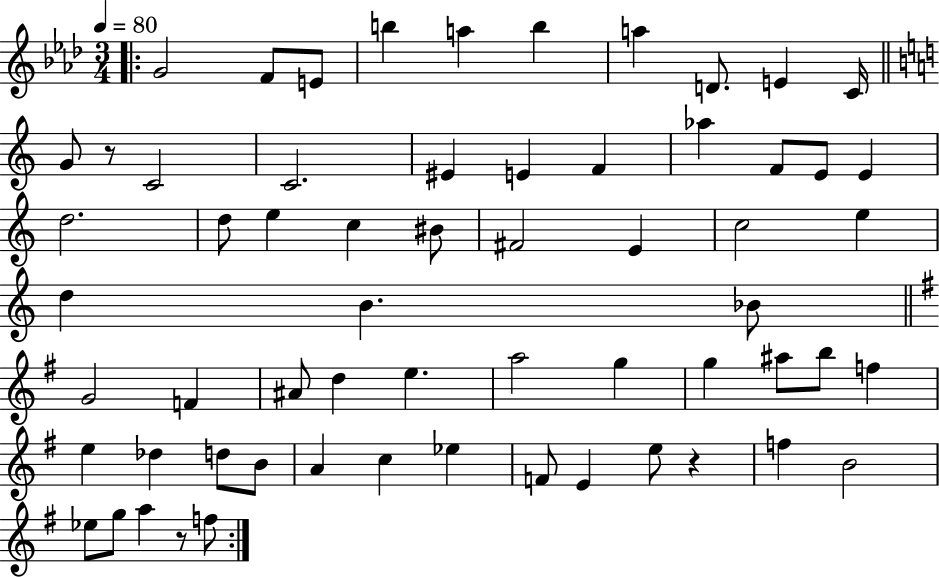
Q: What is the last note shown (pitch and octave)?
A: F5